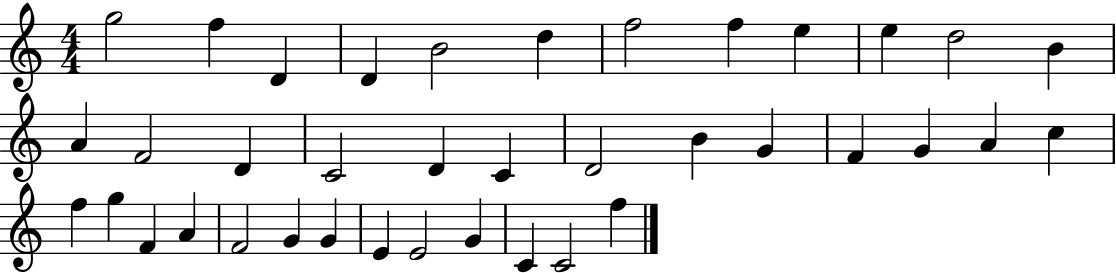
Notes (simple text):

G5/h F5/q D4/q D4/q B4/h D5/q F5/h F5/q E5/q E5/q D5/h B4/q A4/q F4/h D4/q C4/h D4/q C4/q D4/h B4/q G4/q F4/q G4/q A4/q C5/q F5/q G5/q F4/q A4/q F4/h G4/q G4/q E4/q E4/h G4/q C4/q C4/h F5/q